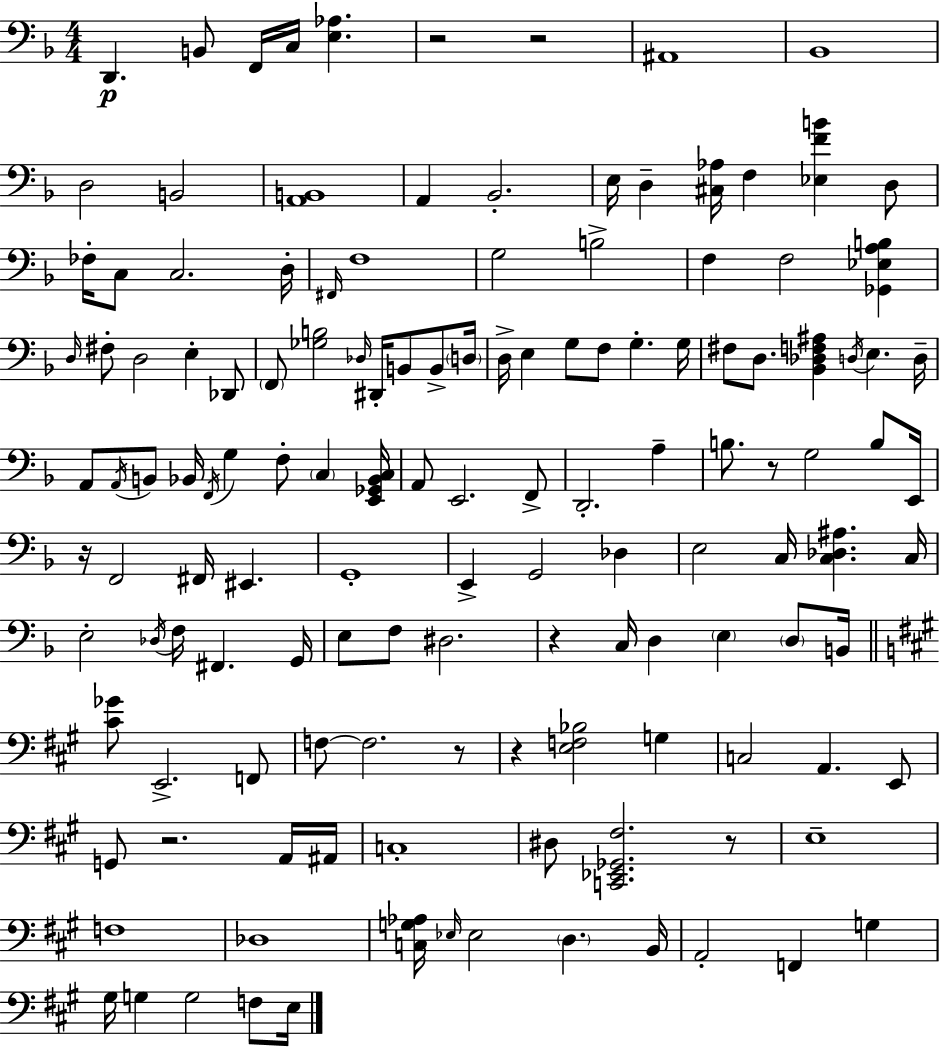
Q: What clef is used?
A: bass